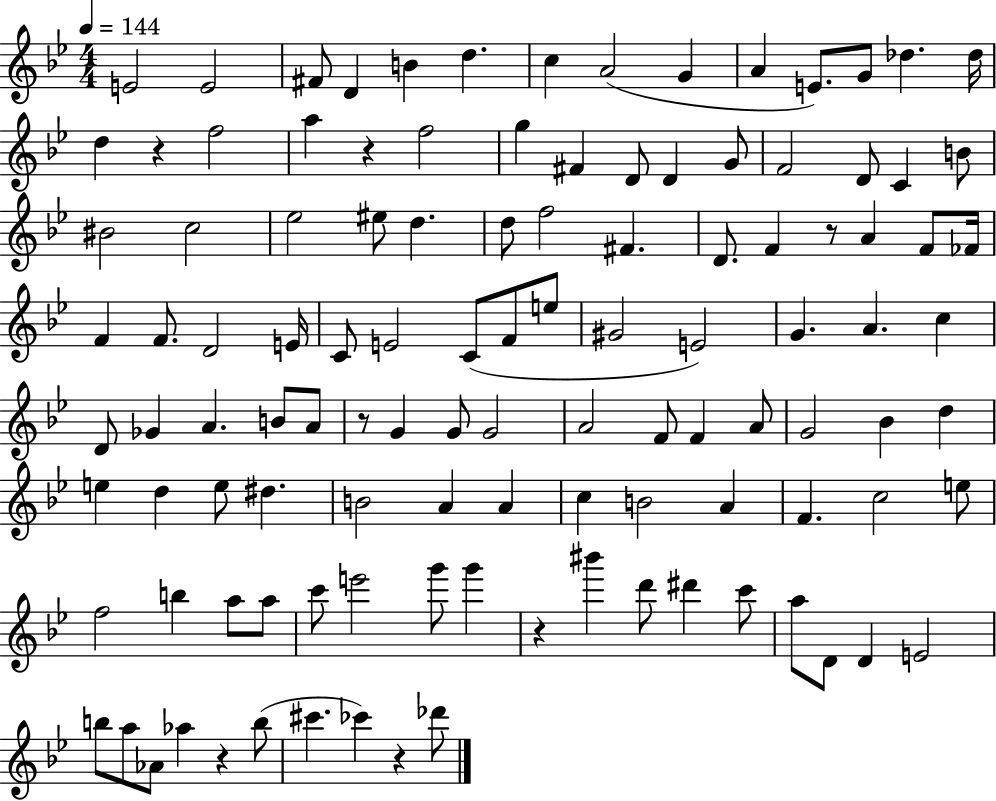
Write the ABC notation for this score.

X:1
T:
M:4/4
L:1/8
Q:1/4=144
K:Bb
=E4 =E4 | ^F D2 =B2 d3 | c2 (A4 G2 | A2 =E3/2) G _d3 _d/2 |
d2 z2 f4 | a2 z2 f4 | g2 ^F2 D D2 G | F4 D C2 =B |
^B4 c4 | e4 ^e d3 | d f4 ^F3 | D3/2 F2 z A2 F _F/2 |
F2 F3/2 D4 =E/2 | C =E4 (C F =e | ^G4 =E4) | G3 A3 c2 |
D _G2 A3 =B A | z G2 G G4 | A4 F F2 A | G4 B2 d2 |
=e2 d2 =e ^d3 | =B4 A2 A2 | c2 =B4 A2 | F3 c4 =e |
f4 =b2 a a | c' =e'4 g' g'2 | z2 ^b'2 d' ^d'2 c' | a D D2 =E4 |
=b a _A _a2 z2 (=b | ^c'3 _c'2) z2 _d' |]